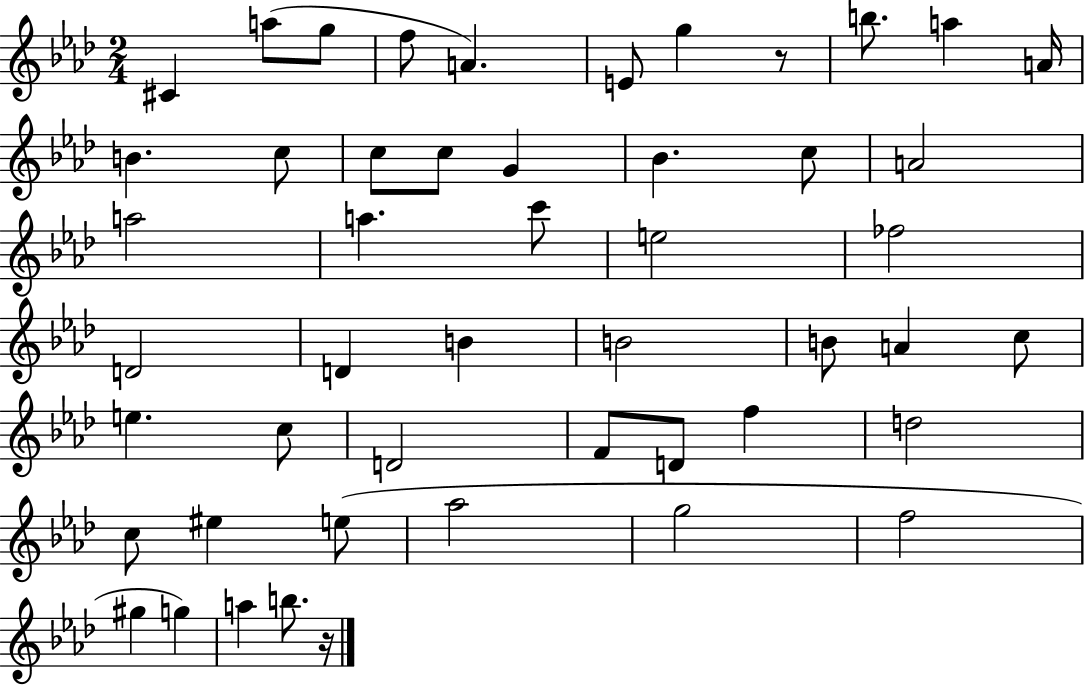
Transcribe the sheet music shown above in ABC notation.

X:1
T:
M:2/4
L:1/8
K:Ab
^C2 (=a g | f =A3) | =E g2 z | =b3/2 =a2 =A/2 |
=B3 c | c c G2 | B3 c | =A4 |
=a4 | =a3 c' | =e4 | _f4 |
=D4 | =D2 =B2 | =B4 | =B =A2 c |
=e3 c | =D4 | F =D f2 | =d4 |
c ^e2 (=e | a4 | g4 | f4 |
^g2 =g2) | =a2 =b3/2 z/2 |]